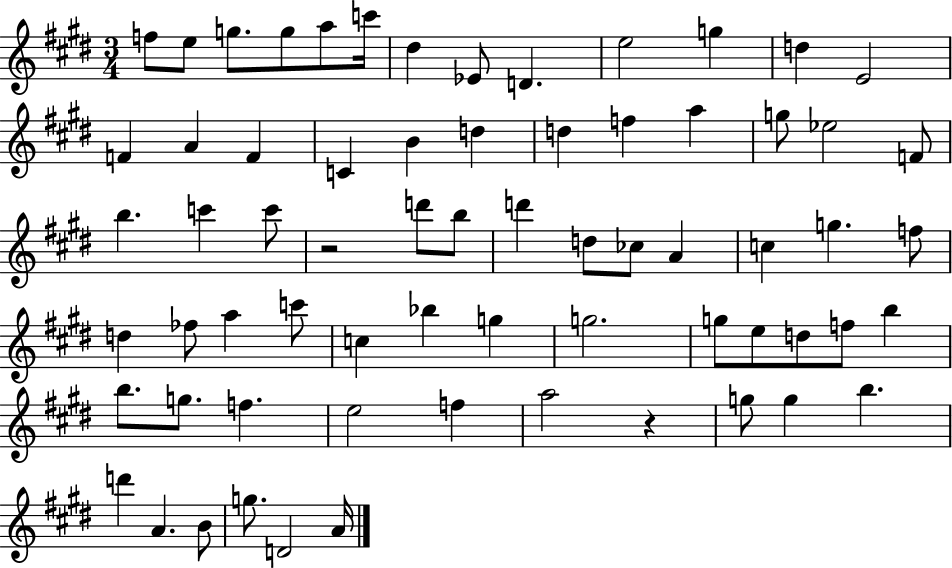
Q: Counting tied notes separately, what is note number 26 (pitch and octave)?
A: B5